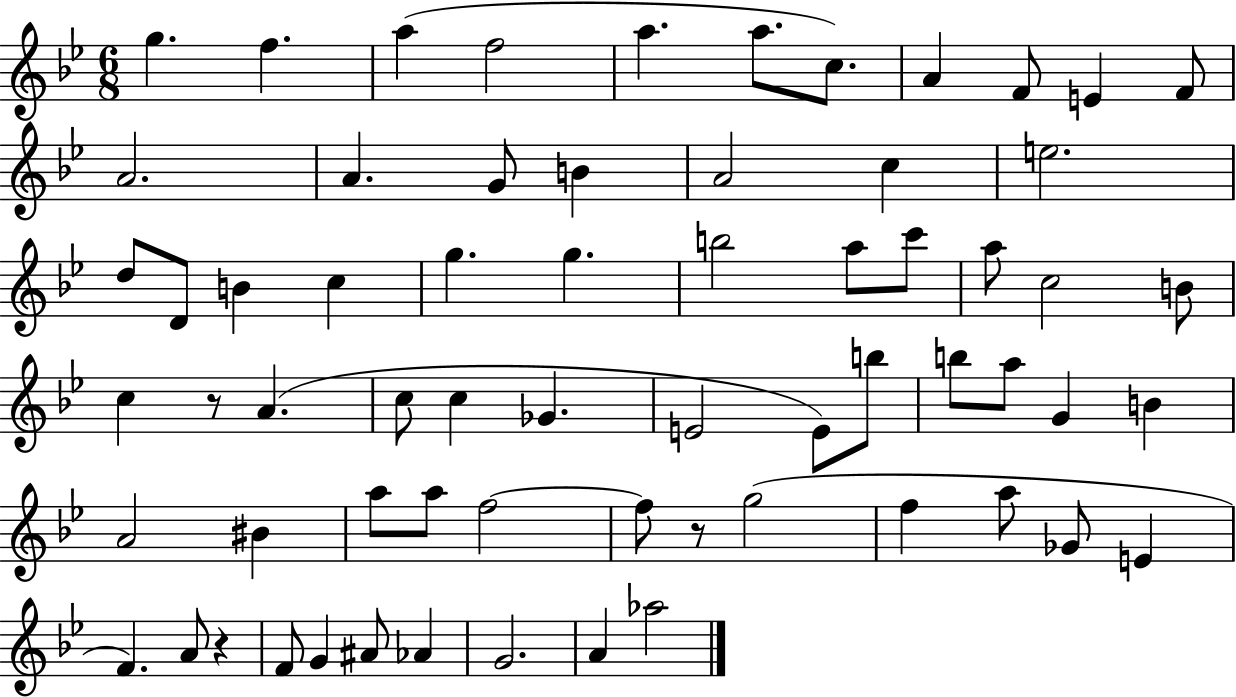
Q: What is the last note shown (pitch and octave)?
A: Ab5